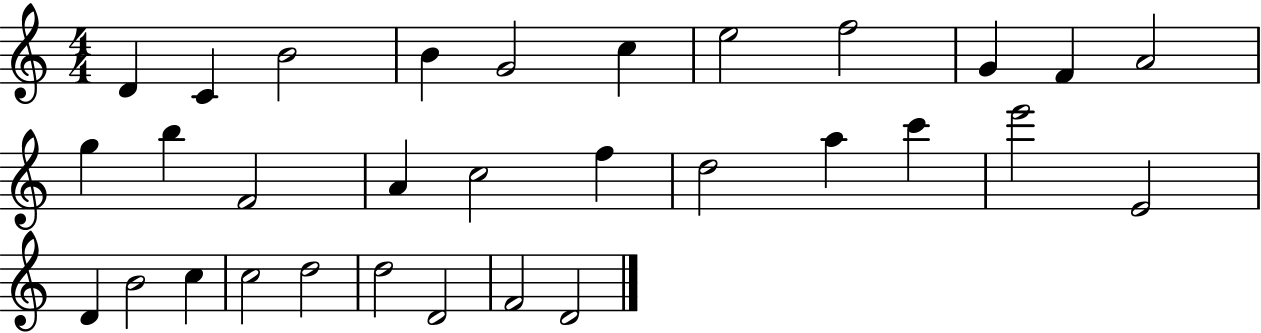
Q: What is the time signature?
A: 4/4